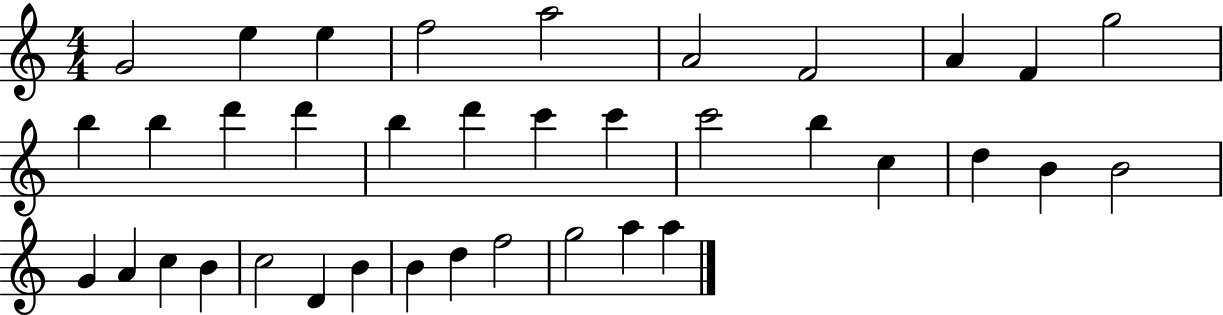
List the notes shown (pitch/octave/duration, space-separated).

G4/h E5/q E5/q F5/h A5/h A4/h F4/h A4/q F4/q G5/h B5/q B5/q D6/q D6/q B5/q D6/q C6/q C6/q C6/h B5/q C5/q D5/q B4/q B4/h G4/q A4/q C5/q B4/q C5/h D4/q B4/q B4/q D5/q F5/h G5/h A5/q A5/q